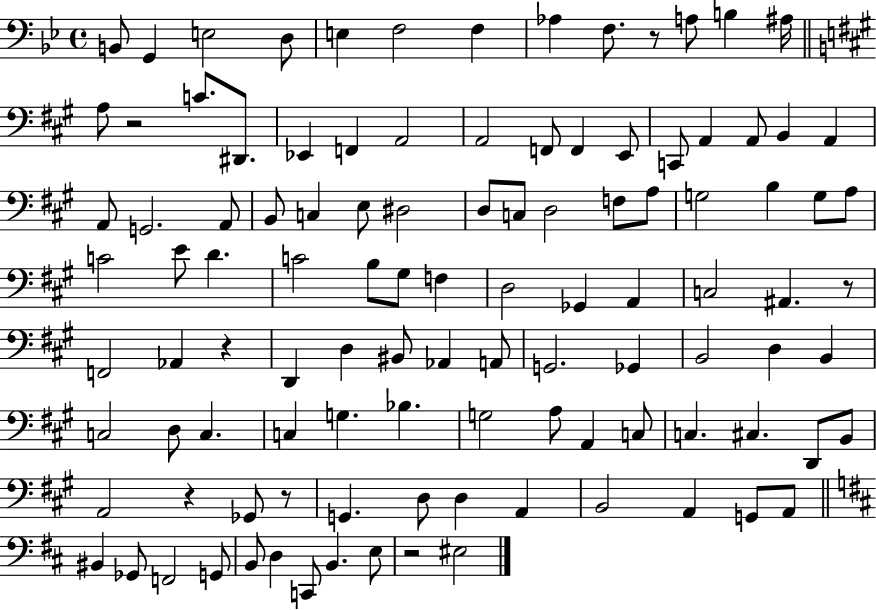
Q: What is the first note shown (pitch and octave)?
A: B2